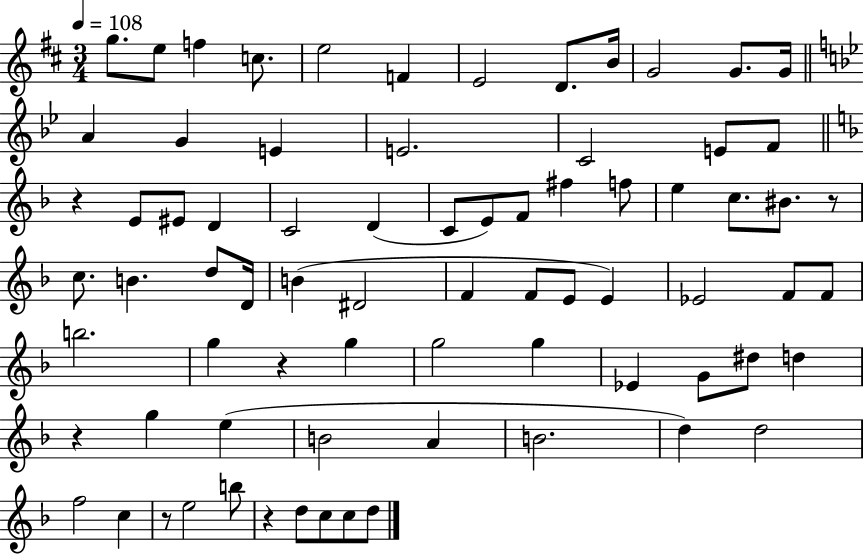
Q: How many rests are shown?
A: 6